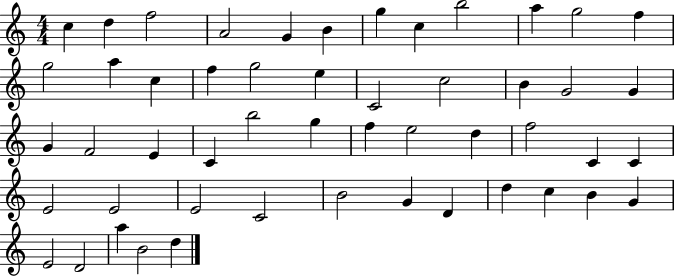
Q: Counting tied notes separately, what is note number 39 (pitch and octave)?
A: C4